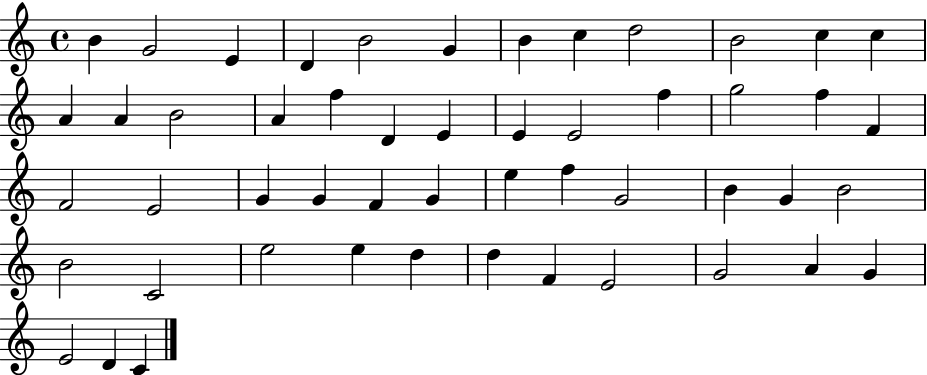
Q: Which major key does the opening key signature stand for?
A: C major